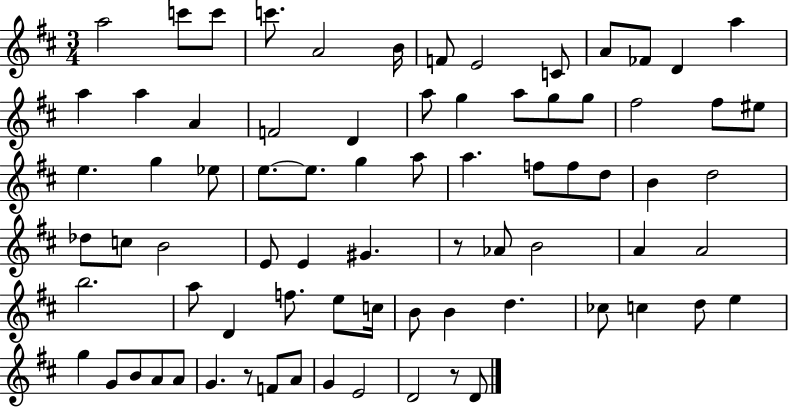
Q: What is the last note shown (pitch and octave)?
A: D4